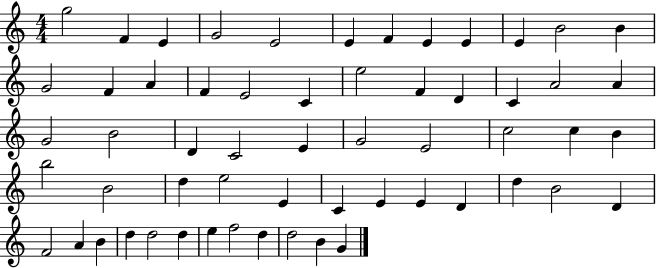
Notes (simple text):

G5/h F4/q E4/q G4/h E4/h E4/q F4/q E4/q E4/q E4/q B4/h B4/q G4/h F4/q A4/q F4/q E4/h C4/q E5/h F4/q D4/q C4/q A4/h A4/q G4/h B4/h D4/q C4/h E4/q G4/h E4/h C5/h C5/q B4/q B5/h B4/h D5/q E5/h E4/q C4/q E4/q E4/q D4/q D5/q B4/h D4/q F4/h A4/q B4/q D5/q D5/h D5/q E5/q F5/h D5/q D5/h B4/q G4/q